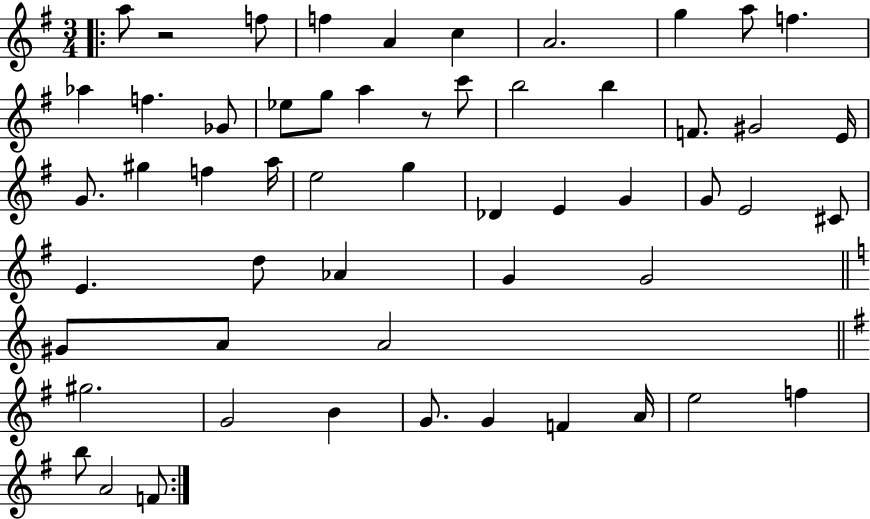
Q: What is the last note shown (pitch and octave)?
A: F4